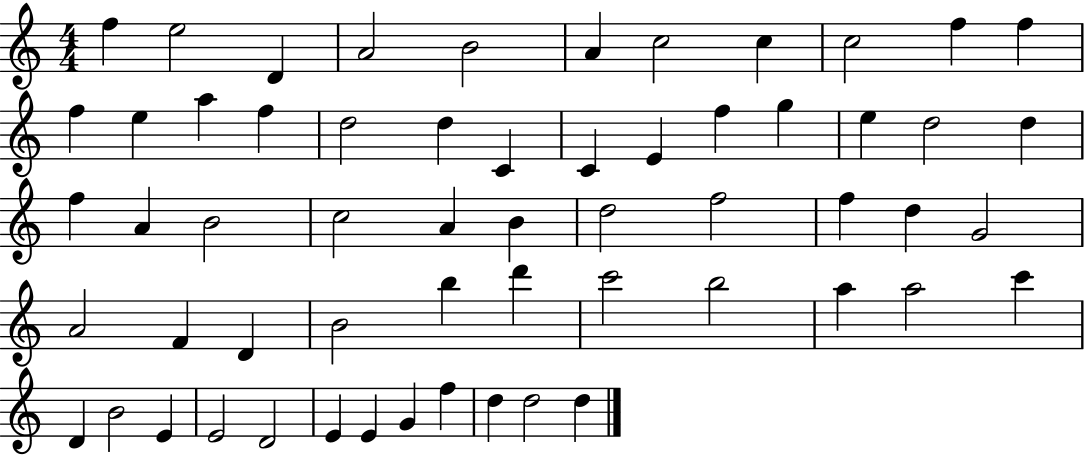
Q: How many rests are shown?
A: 0